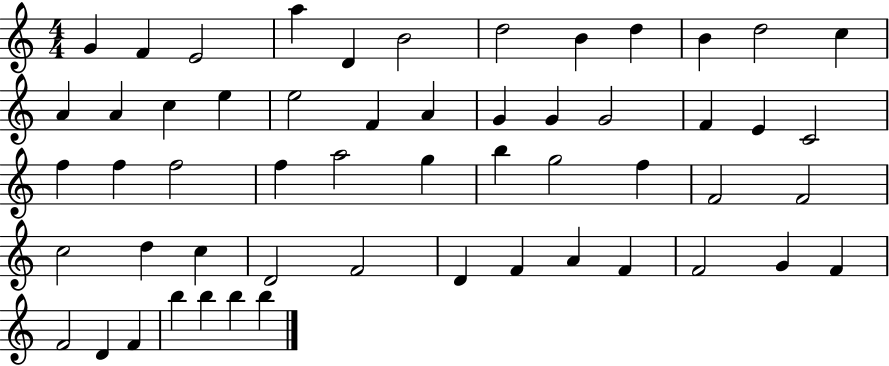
{
  \clef treble
  \numericTimeSignature
  \time 4/4
  \key c \major
  g'4 f'4 e'2 | a''4 d'4 b'2 | d''2 b'4 d''4 | b'4 d''2 c''4 | \break a'4 a'4 c''4 e''4 | e''2 f'4 a'4 | g'4 g'4 g'2 | f'4 e'4 c'2 | \break f''4 f''4 f''2 | f''4 a''2 g''4 | b''4 g''2 f''4 | f'2 f'2 | \break c''2 d''4 c''4 | d'2 f'2 | d'4 f'4 a'4 f'4 | f'2 g'4 f'4 | \break f'2 d'4 f'4 | b''4 b''4 b''4 b''4 | \bar "|."
}